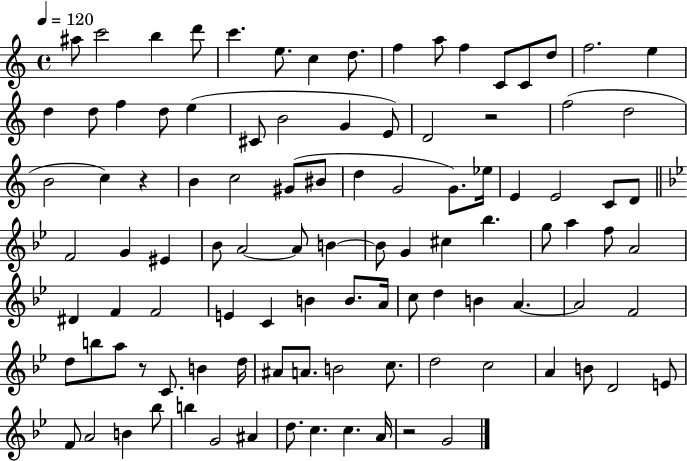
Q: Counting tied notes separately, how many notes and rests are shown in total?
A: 103